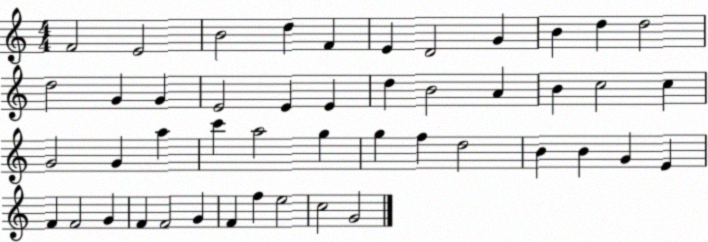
X:1
T:
M:4/4
L:1/8
K:C
F4 E4 | B4 d2 F2 | E2 D4 G2 | B2 d2 d4 |
d4 G2 G2 | E4 E2 E2 | d2 B4 A2 | B2 c4 c2 |
G4 G2 a2 | c'2 a4 g2 | g2 f2 d4 | B2 B2 G2 E2 |
F2 F4 G2 | F2 F4 G2 | F2 f2 e4 | c4 G4 |]